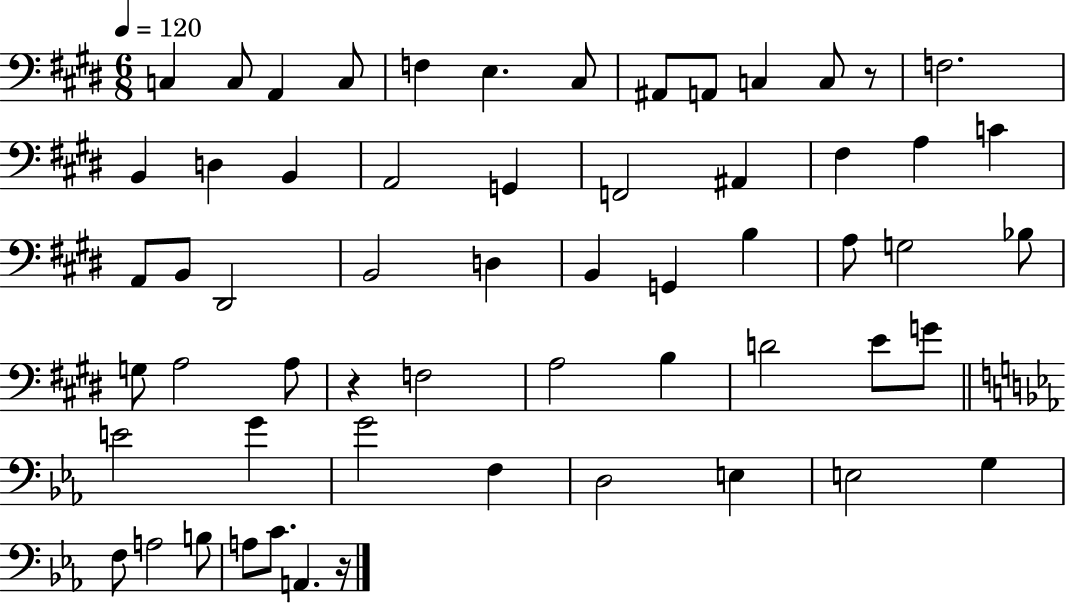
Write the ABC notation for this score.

X:1
T:
M:6/8
L:1/8
Q:1/4=120
K:E clef=bass
=C,2 =C, A,,2 =C, | =F,2 E,3 C, | ^A,, =A,, =C,2 =C, z | =F,6 |
B,,2 =D,2 B,,2 | A,,4 =G,,2 | =F,,4 ^A,,2 | F,2 A,2 =C2 |
A,, B,, D,,4 | B,,4 =D,2 | B,,2 =G,,2 B,2 | A, =G,4 _B, |
=G, A,4 A, | z2 =F,4 | A,4 B,2 | =D4 E =G ||
K:Eb clef=bass
=E4 G2 | G4 F,2 | D,4 =E,2 | =E,4 G,2 |
F, =A,4 =B, | =A, C3/2 =A,,3 z/2 |]